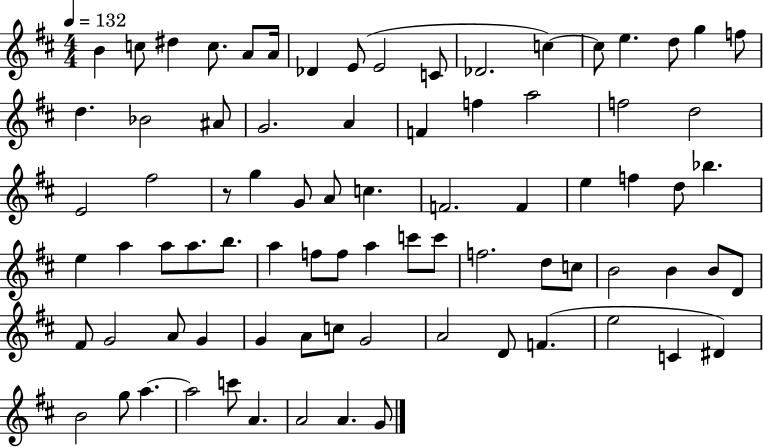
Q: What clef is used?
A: treble